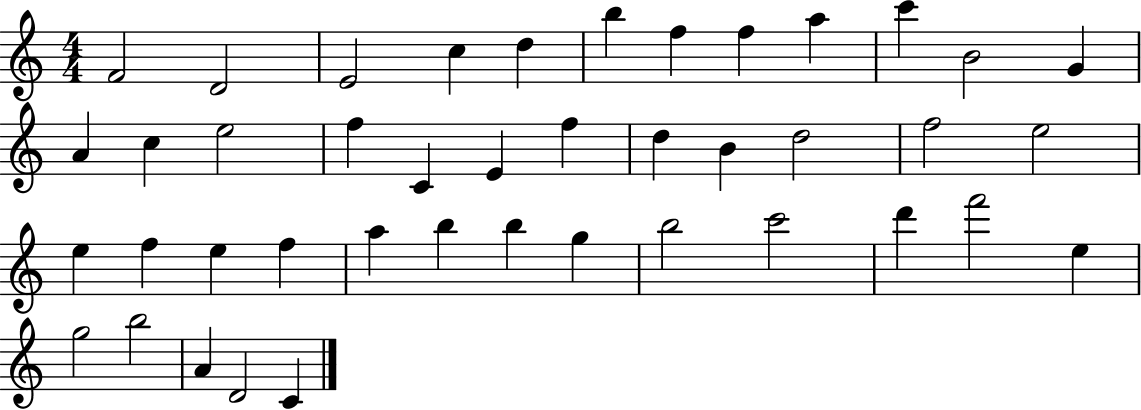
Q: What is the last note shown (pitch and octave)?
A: C4